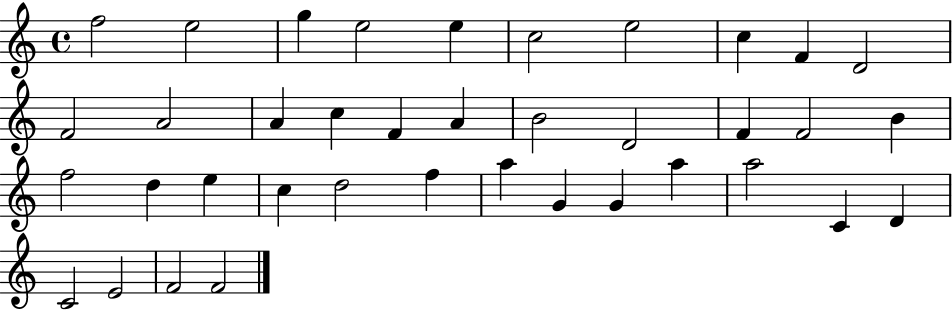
F5/h E5/h G5/q E5/h E5/q C5/h E5/h C5/q F4/q D4/h F4/h A4/h A4/q C5/q F4/q A4/q B4/h D4/h F4/q F4/h B4/q F5/h D5/q E5/q C5/q D5/h F5/q A5/q G4/q G4/q A5/q A5/h C4/q D4/q C4/h E4/h F4/h F4/h